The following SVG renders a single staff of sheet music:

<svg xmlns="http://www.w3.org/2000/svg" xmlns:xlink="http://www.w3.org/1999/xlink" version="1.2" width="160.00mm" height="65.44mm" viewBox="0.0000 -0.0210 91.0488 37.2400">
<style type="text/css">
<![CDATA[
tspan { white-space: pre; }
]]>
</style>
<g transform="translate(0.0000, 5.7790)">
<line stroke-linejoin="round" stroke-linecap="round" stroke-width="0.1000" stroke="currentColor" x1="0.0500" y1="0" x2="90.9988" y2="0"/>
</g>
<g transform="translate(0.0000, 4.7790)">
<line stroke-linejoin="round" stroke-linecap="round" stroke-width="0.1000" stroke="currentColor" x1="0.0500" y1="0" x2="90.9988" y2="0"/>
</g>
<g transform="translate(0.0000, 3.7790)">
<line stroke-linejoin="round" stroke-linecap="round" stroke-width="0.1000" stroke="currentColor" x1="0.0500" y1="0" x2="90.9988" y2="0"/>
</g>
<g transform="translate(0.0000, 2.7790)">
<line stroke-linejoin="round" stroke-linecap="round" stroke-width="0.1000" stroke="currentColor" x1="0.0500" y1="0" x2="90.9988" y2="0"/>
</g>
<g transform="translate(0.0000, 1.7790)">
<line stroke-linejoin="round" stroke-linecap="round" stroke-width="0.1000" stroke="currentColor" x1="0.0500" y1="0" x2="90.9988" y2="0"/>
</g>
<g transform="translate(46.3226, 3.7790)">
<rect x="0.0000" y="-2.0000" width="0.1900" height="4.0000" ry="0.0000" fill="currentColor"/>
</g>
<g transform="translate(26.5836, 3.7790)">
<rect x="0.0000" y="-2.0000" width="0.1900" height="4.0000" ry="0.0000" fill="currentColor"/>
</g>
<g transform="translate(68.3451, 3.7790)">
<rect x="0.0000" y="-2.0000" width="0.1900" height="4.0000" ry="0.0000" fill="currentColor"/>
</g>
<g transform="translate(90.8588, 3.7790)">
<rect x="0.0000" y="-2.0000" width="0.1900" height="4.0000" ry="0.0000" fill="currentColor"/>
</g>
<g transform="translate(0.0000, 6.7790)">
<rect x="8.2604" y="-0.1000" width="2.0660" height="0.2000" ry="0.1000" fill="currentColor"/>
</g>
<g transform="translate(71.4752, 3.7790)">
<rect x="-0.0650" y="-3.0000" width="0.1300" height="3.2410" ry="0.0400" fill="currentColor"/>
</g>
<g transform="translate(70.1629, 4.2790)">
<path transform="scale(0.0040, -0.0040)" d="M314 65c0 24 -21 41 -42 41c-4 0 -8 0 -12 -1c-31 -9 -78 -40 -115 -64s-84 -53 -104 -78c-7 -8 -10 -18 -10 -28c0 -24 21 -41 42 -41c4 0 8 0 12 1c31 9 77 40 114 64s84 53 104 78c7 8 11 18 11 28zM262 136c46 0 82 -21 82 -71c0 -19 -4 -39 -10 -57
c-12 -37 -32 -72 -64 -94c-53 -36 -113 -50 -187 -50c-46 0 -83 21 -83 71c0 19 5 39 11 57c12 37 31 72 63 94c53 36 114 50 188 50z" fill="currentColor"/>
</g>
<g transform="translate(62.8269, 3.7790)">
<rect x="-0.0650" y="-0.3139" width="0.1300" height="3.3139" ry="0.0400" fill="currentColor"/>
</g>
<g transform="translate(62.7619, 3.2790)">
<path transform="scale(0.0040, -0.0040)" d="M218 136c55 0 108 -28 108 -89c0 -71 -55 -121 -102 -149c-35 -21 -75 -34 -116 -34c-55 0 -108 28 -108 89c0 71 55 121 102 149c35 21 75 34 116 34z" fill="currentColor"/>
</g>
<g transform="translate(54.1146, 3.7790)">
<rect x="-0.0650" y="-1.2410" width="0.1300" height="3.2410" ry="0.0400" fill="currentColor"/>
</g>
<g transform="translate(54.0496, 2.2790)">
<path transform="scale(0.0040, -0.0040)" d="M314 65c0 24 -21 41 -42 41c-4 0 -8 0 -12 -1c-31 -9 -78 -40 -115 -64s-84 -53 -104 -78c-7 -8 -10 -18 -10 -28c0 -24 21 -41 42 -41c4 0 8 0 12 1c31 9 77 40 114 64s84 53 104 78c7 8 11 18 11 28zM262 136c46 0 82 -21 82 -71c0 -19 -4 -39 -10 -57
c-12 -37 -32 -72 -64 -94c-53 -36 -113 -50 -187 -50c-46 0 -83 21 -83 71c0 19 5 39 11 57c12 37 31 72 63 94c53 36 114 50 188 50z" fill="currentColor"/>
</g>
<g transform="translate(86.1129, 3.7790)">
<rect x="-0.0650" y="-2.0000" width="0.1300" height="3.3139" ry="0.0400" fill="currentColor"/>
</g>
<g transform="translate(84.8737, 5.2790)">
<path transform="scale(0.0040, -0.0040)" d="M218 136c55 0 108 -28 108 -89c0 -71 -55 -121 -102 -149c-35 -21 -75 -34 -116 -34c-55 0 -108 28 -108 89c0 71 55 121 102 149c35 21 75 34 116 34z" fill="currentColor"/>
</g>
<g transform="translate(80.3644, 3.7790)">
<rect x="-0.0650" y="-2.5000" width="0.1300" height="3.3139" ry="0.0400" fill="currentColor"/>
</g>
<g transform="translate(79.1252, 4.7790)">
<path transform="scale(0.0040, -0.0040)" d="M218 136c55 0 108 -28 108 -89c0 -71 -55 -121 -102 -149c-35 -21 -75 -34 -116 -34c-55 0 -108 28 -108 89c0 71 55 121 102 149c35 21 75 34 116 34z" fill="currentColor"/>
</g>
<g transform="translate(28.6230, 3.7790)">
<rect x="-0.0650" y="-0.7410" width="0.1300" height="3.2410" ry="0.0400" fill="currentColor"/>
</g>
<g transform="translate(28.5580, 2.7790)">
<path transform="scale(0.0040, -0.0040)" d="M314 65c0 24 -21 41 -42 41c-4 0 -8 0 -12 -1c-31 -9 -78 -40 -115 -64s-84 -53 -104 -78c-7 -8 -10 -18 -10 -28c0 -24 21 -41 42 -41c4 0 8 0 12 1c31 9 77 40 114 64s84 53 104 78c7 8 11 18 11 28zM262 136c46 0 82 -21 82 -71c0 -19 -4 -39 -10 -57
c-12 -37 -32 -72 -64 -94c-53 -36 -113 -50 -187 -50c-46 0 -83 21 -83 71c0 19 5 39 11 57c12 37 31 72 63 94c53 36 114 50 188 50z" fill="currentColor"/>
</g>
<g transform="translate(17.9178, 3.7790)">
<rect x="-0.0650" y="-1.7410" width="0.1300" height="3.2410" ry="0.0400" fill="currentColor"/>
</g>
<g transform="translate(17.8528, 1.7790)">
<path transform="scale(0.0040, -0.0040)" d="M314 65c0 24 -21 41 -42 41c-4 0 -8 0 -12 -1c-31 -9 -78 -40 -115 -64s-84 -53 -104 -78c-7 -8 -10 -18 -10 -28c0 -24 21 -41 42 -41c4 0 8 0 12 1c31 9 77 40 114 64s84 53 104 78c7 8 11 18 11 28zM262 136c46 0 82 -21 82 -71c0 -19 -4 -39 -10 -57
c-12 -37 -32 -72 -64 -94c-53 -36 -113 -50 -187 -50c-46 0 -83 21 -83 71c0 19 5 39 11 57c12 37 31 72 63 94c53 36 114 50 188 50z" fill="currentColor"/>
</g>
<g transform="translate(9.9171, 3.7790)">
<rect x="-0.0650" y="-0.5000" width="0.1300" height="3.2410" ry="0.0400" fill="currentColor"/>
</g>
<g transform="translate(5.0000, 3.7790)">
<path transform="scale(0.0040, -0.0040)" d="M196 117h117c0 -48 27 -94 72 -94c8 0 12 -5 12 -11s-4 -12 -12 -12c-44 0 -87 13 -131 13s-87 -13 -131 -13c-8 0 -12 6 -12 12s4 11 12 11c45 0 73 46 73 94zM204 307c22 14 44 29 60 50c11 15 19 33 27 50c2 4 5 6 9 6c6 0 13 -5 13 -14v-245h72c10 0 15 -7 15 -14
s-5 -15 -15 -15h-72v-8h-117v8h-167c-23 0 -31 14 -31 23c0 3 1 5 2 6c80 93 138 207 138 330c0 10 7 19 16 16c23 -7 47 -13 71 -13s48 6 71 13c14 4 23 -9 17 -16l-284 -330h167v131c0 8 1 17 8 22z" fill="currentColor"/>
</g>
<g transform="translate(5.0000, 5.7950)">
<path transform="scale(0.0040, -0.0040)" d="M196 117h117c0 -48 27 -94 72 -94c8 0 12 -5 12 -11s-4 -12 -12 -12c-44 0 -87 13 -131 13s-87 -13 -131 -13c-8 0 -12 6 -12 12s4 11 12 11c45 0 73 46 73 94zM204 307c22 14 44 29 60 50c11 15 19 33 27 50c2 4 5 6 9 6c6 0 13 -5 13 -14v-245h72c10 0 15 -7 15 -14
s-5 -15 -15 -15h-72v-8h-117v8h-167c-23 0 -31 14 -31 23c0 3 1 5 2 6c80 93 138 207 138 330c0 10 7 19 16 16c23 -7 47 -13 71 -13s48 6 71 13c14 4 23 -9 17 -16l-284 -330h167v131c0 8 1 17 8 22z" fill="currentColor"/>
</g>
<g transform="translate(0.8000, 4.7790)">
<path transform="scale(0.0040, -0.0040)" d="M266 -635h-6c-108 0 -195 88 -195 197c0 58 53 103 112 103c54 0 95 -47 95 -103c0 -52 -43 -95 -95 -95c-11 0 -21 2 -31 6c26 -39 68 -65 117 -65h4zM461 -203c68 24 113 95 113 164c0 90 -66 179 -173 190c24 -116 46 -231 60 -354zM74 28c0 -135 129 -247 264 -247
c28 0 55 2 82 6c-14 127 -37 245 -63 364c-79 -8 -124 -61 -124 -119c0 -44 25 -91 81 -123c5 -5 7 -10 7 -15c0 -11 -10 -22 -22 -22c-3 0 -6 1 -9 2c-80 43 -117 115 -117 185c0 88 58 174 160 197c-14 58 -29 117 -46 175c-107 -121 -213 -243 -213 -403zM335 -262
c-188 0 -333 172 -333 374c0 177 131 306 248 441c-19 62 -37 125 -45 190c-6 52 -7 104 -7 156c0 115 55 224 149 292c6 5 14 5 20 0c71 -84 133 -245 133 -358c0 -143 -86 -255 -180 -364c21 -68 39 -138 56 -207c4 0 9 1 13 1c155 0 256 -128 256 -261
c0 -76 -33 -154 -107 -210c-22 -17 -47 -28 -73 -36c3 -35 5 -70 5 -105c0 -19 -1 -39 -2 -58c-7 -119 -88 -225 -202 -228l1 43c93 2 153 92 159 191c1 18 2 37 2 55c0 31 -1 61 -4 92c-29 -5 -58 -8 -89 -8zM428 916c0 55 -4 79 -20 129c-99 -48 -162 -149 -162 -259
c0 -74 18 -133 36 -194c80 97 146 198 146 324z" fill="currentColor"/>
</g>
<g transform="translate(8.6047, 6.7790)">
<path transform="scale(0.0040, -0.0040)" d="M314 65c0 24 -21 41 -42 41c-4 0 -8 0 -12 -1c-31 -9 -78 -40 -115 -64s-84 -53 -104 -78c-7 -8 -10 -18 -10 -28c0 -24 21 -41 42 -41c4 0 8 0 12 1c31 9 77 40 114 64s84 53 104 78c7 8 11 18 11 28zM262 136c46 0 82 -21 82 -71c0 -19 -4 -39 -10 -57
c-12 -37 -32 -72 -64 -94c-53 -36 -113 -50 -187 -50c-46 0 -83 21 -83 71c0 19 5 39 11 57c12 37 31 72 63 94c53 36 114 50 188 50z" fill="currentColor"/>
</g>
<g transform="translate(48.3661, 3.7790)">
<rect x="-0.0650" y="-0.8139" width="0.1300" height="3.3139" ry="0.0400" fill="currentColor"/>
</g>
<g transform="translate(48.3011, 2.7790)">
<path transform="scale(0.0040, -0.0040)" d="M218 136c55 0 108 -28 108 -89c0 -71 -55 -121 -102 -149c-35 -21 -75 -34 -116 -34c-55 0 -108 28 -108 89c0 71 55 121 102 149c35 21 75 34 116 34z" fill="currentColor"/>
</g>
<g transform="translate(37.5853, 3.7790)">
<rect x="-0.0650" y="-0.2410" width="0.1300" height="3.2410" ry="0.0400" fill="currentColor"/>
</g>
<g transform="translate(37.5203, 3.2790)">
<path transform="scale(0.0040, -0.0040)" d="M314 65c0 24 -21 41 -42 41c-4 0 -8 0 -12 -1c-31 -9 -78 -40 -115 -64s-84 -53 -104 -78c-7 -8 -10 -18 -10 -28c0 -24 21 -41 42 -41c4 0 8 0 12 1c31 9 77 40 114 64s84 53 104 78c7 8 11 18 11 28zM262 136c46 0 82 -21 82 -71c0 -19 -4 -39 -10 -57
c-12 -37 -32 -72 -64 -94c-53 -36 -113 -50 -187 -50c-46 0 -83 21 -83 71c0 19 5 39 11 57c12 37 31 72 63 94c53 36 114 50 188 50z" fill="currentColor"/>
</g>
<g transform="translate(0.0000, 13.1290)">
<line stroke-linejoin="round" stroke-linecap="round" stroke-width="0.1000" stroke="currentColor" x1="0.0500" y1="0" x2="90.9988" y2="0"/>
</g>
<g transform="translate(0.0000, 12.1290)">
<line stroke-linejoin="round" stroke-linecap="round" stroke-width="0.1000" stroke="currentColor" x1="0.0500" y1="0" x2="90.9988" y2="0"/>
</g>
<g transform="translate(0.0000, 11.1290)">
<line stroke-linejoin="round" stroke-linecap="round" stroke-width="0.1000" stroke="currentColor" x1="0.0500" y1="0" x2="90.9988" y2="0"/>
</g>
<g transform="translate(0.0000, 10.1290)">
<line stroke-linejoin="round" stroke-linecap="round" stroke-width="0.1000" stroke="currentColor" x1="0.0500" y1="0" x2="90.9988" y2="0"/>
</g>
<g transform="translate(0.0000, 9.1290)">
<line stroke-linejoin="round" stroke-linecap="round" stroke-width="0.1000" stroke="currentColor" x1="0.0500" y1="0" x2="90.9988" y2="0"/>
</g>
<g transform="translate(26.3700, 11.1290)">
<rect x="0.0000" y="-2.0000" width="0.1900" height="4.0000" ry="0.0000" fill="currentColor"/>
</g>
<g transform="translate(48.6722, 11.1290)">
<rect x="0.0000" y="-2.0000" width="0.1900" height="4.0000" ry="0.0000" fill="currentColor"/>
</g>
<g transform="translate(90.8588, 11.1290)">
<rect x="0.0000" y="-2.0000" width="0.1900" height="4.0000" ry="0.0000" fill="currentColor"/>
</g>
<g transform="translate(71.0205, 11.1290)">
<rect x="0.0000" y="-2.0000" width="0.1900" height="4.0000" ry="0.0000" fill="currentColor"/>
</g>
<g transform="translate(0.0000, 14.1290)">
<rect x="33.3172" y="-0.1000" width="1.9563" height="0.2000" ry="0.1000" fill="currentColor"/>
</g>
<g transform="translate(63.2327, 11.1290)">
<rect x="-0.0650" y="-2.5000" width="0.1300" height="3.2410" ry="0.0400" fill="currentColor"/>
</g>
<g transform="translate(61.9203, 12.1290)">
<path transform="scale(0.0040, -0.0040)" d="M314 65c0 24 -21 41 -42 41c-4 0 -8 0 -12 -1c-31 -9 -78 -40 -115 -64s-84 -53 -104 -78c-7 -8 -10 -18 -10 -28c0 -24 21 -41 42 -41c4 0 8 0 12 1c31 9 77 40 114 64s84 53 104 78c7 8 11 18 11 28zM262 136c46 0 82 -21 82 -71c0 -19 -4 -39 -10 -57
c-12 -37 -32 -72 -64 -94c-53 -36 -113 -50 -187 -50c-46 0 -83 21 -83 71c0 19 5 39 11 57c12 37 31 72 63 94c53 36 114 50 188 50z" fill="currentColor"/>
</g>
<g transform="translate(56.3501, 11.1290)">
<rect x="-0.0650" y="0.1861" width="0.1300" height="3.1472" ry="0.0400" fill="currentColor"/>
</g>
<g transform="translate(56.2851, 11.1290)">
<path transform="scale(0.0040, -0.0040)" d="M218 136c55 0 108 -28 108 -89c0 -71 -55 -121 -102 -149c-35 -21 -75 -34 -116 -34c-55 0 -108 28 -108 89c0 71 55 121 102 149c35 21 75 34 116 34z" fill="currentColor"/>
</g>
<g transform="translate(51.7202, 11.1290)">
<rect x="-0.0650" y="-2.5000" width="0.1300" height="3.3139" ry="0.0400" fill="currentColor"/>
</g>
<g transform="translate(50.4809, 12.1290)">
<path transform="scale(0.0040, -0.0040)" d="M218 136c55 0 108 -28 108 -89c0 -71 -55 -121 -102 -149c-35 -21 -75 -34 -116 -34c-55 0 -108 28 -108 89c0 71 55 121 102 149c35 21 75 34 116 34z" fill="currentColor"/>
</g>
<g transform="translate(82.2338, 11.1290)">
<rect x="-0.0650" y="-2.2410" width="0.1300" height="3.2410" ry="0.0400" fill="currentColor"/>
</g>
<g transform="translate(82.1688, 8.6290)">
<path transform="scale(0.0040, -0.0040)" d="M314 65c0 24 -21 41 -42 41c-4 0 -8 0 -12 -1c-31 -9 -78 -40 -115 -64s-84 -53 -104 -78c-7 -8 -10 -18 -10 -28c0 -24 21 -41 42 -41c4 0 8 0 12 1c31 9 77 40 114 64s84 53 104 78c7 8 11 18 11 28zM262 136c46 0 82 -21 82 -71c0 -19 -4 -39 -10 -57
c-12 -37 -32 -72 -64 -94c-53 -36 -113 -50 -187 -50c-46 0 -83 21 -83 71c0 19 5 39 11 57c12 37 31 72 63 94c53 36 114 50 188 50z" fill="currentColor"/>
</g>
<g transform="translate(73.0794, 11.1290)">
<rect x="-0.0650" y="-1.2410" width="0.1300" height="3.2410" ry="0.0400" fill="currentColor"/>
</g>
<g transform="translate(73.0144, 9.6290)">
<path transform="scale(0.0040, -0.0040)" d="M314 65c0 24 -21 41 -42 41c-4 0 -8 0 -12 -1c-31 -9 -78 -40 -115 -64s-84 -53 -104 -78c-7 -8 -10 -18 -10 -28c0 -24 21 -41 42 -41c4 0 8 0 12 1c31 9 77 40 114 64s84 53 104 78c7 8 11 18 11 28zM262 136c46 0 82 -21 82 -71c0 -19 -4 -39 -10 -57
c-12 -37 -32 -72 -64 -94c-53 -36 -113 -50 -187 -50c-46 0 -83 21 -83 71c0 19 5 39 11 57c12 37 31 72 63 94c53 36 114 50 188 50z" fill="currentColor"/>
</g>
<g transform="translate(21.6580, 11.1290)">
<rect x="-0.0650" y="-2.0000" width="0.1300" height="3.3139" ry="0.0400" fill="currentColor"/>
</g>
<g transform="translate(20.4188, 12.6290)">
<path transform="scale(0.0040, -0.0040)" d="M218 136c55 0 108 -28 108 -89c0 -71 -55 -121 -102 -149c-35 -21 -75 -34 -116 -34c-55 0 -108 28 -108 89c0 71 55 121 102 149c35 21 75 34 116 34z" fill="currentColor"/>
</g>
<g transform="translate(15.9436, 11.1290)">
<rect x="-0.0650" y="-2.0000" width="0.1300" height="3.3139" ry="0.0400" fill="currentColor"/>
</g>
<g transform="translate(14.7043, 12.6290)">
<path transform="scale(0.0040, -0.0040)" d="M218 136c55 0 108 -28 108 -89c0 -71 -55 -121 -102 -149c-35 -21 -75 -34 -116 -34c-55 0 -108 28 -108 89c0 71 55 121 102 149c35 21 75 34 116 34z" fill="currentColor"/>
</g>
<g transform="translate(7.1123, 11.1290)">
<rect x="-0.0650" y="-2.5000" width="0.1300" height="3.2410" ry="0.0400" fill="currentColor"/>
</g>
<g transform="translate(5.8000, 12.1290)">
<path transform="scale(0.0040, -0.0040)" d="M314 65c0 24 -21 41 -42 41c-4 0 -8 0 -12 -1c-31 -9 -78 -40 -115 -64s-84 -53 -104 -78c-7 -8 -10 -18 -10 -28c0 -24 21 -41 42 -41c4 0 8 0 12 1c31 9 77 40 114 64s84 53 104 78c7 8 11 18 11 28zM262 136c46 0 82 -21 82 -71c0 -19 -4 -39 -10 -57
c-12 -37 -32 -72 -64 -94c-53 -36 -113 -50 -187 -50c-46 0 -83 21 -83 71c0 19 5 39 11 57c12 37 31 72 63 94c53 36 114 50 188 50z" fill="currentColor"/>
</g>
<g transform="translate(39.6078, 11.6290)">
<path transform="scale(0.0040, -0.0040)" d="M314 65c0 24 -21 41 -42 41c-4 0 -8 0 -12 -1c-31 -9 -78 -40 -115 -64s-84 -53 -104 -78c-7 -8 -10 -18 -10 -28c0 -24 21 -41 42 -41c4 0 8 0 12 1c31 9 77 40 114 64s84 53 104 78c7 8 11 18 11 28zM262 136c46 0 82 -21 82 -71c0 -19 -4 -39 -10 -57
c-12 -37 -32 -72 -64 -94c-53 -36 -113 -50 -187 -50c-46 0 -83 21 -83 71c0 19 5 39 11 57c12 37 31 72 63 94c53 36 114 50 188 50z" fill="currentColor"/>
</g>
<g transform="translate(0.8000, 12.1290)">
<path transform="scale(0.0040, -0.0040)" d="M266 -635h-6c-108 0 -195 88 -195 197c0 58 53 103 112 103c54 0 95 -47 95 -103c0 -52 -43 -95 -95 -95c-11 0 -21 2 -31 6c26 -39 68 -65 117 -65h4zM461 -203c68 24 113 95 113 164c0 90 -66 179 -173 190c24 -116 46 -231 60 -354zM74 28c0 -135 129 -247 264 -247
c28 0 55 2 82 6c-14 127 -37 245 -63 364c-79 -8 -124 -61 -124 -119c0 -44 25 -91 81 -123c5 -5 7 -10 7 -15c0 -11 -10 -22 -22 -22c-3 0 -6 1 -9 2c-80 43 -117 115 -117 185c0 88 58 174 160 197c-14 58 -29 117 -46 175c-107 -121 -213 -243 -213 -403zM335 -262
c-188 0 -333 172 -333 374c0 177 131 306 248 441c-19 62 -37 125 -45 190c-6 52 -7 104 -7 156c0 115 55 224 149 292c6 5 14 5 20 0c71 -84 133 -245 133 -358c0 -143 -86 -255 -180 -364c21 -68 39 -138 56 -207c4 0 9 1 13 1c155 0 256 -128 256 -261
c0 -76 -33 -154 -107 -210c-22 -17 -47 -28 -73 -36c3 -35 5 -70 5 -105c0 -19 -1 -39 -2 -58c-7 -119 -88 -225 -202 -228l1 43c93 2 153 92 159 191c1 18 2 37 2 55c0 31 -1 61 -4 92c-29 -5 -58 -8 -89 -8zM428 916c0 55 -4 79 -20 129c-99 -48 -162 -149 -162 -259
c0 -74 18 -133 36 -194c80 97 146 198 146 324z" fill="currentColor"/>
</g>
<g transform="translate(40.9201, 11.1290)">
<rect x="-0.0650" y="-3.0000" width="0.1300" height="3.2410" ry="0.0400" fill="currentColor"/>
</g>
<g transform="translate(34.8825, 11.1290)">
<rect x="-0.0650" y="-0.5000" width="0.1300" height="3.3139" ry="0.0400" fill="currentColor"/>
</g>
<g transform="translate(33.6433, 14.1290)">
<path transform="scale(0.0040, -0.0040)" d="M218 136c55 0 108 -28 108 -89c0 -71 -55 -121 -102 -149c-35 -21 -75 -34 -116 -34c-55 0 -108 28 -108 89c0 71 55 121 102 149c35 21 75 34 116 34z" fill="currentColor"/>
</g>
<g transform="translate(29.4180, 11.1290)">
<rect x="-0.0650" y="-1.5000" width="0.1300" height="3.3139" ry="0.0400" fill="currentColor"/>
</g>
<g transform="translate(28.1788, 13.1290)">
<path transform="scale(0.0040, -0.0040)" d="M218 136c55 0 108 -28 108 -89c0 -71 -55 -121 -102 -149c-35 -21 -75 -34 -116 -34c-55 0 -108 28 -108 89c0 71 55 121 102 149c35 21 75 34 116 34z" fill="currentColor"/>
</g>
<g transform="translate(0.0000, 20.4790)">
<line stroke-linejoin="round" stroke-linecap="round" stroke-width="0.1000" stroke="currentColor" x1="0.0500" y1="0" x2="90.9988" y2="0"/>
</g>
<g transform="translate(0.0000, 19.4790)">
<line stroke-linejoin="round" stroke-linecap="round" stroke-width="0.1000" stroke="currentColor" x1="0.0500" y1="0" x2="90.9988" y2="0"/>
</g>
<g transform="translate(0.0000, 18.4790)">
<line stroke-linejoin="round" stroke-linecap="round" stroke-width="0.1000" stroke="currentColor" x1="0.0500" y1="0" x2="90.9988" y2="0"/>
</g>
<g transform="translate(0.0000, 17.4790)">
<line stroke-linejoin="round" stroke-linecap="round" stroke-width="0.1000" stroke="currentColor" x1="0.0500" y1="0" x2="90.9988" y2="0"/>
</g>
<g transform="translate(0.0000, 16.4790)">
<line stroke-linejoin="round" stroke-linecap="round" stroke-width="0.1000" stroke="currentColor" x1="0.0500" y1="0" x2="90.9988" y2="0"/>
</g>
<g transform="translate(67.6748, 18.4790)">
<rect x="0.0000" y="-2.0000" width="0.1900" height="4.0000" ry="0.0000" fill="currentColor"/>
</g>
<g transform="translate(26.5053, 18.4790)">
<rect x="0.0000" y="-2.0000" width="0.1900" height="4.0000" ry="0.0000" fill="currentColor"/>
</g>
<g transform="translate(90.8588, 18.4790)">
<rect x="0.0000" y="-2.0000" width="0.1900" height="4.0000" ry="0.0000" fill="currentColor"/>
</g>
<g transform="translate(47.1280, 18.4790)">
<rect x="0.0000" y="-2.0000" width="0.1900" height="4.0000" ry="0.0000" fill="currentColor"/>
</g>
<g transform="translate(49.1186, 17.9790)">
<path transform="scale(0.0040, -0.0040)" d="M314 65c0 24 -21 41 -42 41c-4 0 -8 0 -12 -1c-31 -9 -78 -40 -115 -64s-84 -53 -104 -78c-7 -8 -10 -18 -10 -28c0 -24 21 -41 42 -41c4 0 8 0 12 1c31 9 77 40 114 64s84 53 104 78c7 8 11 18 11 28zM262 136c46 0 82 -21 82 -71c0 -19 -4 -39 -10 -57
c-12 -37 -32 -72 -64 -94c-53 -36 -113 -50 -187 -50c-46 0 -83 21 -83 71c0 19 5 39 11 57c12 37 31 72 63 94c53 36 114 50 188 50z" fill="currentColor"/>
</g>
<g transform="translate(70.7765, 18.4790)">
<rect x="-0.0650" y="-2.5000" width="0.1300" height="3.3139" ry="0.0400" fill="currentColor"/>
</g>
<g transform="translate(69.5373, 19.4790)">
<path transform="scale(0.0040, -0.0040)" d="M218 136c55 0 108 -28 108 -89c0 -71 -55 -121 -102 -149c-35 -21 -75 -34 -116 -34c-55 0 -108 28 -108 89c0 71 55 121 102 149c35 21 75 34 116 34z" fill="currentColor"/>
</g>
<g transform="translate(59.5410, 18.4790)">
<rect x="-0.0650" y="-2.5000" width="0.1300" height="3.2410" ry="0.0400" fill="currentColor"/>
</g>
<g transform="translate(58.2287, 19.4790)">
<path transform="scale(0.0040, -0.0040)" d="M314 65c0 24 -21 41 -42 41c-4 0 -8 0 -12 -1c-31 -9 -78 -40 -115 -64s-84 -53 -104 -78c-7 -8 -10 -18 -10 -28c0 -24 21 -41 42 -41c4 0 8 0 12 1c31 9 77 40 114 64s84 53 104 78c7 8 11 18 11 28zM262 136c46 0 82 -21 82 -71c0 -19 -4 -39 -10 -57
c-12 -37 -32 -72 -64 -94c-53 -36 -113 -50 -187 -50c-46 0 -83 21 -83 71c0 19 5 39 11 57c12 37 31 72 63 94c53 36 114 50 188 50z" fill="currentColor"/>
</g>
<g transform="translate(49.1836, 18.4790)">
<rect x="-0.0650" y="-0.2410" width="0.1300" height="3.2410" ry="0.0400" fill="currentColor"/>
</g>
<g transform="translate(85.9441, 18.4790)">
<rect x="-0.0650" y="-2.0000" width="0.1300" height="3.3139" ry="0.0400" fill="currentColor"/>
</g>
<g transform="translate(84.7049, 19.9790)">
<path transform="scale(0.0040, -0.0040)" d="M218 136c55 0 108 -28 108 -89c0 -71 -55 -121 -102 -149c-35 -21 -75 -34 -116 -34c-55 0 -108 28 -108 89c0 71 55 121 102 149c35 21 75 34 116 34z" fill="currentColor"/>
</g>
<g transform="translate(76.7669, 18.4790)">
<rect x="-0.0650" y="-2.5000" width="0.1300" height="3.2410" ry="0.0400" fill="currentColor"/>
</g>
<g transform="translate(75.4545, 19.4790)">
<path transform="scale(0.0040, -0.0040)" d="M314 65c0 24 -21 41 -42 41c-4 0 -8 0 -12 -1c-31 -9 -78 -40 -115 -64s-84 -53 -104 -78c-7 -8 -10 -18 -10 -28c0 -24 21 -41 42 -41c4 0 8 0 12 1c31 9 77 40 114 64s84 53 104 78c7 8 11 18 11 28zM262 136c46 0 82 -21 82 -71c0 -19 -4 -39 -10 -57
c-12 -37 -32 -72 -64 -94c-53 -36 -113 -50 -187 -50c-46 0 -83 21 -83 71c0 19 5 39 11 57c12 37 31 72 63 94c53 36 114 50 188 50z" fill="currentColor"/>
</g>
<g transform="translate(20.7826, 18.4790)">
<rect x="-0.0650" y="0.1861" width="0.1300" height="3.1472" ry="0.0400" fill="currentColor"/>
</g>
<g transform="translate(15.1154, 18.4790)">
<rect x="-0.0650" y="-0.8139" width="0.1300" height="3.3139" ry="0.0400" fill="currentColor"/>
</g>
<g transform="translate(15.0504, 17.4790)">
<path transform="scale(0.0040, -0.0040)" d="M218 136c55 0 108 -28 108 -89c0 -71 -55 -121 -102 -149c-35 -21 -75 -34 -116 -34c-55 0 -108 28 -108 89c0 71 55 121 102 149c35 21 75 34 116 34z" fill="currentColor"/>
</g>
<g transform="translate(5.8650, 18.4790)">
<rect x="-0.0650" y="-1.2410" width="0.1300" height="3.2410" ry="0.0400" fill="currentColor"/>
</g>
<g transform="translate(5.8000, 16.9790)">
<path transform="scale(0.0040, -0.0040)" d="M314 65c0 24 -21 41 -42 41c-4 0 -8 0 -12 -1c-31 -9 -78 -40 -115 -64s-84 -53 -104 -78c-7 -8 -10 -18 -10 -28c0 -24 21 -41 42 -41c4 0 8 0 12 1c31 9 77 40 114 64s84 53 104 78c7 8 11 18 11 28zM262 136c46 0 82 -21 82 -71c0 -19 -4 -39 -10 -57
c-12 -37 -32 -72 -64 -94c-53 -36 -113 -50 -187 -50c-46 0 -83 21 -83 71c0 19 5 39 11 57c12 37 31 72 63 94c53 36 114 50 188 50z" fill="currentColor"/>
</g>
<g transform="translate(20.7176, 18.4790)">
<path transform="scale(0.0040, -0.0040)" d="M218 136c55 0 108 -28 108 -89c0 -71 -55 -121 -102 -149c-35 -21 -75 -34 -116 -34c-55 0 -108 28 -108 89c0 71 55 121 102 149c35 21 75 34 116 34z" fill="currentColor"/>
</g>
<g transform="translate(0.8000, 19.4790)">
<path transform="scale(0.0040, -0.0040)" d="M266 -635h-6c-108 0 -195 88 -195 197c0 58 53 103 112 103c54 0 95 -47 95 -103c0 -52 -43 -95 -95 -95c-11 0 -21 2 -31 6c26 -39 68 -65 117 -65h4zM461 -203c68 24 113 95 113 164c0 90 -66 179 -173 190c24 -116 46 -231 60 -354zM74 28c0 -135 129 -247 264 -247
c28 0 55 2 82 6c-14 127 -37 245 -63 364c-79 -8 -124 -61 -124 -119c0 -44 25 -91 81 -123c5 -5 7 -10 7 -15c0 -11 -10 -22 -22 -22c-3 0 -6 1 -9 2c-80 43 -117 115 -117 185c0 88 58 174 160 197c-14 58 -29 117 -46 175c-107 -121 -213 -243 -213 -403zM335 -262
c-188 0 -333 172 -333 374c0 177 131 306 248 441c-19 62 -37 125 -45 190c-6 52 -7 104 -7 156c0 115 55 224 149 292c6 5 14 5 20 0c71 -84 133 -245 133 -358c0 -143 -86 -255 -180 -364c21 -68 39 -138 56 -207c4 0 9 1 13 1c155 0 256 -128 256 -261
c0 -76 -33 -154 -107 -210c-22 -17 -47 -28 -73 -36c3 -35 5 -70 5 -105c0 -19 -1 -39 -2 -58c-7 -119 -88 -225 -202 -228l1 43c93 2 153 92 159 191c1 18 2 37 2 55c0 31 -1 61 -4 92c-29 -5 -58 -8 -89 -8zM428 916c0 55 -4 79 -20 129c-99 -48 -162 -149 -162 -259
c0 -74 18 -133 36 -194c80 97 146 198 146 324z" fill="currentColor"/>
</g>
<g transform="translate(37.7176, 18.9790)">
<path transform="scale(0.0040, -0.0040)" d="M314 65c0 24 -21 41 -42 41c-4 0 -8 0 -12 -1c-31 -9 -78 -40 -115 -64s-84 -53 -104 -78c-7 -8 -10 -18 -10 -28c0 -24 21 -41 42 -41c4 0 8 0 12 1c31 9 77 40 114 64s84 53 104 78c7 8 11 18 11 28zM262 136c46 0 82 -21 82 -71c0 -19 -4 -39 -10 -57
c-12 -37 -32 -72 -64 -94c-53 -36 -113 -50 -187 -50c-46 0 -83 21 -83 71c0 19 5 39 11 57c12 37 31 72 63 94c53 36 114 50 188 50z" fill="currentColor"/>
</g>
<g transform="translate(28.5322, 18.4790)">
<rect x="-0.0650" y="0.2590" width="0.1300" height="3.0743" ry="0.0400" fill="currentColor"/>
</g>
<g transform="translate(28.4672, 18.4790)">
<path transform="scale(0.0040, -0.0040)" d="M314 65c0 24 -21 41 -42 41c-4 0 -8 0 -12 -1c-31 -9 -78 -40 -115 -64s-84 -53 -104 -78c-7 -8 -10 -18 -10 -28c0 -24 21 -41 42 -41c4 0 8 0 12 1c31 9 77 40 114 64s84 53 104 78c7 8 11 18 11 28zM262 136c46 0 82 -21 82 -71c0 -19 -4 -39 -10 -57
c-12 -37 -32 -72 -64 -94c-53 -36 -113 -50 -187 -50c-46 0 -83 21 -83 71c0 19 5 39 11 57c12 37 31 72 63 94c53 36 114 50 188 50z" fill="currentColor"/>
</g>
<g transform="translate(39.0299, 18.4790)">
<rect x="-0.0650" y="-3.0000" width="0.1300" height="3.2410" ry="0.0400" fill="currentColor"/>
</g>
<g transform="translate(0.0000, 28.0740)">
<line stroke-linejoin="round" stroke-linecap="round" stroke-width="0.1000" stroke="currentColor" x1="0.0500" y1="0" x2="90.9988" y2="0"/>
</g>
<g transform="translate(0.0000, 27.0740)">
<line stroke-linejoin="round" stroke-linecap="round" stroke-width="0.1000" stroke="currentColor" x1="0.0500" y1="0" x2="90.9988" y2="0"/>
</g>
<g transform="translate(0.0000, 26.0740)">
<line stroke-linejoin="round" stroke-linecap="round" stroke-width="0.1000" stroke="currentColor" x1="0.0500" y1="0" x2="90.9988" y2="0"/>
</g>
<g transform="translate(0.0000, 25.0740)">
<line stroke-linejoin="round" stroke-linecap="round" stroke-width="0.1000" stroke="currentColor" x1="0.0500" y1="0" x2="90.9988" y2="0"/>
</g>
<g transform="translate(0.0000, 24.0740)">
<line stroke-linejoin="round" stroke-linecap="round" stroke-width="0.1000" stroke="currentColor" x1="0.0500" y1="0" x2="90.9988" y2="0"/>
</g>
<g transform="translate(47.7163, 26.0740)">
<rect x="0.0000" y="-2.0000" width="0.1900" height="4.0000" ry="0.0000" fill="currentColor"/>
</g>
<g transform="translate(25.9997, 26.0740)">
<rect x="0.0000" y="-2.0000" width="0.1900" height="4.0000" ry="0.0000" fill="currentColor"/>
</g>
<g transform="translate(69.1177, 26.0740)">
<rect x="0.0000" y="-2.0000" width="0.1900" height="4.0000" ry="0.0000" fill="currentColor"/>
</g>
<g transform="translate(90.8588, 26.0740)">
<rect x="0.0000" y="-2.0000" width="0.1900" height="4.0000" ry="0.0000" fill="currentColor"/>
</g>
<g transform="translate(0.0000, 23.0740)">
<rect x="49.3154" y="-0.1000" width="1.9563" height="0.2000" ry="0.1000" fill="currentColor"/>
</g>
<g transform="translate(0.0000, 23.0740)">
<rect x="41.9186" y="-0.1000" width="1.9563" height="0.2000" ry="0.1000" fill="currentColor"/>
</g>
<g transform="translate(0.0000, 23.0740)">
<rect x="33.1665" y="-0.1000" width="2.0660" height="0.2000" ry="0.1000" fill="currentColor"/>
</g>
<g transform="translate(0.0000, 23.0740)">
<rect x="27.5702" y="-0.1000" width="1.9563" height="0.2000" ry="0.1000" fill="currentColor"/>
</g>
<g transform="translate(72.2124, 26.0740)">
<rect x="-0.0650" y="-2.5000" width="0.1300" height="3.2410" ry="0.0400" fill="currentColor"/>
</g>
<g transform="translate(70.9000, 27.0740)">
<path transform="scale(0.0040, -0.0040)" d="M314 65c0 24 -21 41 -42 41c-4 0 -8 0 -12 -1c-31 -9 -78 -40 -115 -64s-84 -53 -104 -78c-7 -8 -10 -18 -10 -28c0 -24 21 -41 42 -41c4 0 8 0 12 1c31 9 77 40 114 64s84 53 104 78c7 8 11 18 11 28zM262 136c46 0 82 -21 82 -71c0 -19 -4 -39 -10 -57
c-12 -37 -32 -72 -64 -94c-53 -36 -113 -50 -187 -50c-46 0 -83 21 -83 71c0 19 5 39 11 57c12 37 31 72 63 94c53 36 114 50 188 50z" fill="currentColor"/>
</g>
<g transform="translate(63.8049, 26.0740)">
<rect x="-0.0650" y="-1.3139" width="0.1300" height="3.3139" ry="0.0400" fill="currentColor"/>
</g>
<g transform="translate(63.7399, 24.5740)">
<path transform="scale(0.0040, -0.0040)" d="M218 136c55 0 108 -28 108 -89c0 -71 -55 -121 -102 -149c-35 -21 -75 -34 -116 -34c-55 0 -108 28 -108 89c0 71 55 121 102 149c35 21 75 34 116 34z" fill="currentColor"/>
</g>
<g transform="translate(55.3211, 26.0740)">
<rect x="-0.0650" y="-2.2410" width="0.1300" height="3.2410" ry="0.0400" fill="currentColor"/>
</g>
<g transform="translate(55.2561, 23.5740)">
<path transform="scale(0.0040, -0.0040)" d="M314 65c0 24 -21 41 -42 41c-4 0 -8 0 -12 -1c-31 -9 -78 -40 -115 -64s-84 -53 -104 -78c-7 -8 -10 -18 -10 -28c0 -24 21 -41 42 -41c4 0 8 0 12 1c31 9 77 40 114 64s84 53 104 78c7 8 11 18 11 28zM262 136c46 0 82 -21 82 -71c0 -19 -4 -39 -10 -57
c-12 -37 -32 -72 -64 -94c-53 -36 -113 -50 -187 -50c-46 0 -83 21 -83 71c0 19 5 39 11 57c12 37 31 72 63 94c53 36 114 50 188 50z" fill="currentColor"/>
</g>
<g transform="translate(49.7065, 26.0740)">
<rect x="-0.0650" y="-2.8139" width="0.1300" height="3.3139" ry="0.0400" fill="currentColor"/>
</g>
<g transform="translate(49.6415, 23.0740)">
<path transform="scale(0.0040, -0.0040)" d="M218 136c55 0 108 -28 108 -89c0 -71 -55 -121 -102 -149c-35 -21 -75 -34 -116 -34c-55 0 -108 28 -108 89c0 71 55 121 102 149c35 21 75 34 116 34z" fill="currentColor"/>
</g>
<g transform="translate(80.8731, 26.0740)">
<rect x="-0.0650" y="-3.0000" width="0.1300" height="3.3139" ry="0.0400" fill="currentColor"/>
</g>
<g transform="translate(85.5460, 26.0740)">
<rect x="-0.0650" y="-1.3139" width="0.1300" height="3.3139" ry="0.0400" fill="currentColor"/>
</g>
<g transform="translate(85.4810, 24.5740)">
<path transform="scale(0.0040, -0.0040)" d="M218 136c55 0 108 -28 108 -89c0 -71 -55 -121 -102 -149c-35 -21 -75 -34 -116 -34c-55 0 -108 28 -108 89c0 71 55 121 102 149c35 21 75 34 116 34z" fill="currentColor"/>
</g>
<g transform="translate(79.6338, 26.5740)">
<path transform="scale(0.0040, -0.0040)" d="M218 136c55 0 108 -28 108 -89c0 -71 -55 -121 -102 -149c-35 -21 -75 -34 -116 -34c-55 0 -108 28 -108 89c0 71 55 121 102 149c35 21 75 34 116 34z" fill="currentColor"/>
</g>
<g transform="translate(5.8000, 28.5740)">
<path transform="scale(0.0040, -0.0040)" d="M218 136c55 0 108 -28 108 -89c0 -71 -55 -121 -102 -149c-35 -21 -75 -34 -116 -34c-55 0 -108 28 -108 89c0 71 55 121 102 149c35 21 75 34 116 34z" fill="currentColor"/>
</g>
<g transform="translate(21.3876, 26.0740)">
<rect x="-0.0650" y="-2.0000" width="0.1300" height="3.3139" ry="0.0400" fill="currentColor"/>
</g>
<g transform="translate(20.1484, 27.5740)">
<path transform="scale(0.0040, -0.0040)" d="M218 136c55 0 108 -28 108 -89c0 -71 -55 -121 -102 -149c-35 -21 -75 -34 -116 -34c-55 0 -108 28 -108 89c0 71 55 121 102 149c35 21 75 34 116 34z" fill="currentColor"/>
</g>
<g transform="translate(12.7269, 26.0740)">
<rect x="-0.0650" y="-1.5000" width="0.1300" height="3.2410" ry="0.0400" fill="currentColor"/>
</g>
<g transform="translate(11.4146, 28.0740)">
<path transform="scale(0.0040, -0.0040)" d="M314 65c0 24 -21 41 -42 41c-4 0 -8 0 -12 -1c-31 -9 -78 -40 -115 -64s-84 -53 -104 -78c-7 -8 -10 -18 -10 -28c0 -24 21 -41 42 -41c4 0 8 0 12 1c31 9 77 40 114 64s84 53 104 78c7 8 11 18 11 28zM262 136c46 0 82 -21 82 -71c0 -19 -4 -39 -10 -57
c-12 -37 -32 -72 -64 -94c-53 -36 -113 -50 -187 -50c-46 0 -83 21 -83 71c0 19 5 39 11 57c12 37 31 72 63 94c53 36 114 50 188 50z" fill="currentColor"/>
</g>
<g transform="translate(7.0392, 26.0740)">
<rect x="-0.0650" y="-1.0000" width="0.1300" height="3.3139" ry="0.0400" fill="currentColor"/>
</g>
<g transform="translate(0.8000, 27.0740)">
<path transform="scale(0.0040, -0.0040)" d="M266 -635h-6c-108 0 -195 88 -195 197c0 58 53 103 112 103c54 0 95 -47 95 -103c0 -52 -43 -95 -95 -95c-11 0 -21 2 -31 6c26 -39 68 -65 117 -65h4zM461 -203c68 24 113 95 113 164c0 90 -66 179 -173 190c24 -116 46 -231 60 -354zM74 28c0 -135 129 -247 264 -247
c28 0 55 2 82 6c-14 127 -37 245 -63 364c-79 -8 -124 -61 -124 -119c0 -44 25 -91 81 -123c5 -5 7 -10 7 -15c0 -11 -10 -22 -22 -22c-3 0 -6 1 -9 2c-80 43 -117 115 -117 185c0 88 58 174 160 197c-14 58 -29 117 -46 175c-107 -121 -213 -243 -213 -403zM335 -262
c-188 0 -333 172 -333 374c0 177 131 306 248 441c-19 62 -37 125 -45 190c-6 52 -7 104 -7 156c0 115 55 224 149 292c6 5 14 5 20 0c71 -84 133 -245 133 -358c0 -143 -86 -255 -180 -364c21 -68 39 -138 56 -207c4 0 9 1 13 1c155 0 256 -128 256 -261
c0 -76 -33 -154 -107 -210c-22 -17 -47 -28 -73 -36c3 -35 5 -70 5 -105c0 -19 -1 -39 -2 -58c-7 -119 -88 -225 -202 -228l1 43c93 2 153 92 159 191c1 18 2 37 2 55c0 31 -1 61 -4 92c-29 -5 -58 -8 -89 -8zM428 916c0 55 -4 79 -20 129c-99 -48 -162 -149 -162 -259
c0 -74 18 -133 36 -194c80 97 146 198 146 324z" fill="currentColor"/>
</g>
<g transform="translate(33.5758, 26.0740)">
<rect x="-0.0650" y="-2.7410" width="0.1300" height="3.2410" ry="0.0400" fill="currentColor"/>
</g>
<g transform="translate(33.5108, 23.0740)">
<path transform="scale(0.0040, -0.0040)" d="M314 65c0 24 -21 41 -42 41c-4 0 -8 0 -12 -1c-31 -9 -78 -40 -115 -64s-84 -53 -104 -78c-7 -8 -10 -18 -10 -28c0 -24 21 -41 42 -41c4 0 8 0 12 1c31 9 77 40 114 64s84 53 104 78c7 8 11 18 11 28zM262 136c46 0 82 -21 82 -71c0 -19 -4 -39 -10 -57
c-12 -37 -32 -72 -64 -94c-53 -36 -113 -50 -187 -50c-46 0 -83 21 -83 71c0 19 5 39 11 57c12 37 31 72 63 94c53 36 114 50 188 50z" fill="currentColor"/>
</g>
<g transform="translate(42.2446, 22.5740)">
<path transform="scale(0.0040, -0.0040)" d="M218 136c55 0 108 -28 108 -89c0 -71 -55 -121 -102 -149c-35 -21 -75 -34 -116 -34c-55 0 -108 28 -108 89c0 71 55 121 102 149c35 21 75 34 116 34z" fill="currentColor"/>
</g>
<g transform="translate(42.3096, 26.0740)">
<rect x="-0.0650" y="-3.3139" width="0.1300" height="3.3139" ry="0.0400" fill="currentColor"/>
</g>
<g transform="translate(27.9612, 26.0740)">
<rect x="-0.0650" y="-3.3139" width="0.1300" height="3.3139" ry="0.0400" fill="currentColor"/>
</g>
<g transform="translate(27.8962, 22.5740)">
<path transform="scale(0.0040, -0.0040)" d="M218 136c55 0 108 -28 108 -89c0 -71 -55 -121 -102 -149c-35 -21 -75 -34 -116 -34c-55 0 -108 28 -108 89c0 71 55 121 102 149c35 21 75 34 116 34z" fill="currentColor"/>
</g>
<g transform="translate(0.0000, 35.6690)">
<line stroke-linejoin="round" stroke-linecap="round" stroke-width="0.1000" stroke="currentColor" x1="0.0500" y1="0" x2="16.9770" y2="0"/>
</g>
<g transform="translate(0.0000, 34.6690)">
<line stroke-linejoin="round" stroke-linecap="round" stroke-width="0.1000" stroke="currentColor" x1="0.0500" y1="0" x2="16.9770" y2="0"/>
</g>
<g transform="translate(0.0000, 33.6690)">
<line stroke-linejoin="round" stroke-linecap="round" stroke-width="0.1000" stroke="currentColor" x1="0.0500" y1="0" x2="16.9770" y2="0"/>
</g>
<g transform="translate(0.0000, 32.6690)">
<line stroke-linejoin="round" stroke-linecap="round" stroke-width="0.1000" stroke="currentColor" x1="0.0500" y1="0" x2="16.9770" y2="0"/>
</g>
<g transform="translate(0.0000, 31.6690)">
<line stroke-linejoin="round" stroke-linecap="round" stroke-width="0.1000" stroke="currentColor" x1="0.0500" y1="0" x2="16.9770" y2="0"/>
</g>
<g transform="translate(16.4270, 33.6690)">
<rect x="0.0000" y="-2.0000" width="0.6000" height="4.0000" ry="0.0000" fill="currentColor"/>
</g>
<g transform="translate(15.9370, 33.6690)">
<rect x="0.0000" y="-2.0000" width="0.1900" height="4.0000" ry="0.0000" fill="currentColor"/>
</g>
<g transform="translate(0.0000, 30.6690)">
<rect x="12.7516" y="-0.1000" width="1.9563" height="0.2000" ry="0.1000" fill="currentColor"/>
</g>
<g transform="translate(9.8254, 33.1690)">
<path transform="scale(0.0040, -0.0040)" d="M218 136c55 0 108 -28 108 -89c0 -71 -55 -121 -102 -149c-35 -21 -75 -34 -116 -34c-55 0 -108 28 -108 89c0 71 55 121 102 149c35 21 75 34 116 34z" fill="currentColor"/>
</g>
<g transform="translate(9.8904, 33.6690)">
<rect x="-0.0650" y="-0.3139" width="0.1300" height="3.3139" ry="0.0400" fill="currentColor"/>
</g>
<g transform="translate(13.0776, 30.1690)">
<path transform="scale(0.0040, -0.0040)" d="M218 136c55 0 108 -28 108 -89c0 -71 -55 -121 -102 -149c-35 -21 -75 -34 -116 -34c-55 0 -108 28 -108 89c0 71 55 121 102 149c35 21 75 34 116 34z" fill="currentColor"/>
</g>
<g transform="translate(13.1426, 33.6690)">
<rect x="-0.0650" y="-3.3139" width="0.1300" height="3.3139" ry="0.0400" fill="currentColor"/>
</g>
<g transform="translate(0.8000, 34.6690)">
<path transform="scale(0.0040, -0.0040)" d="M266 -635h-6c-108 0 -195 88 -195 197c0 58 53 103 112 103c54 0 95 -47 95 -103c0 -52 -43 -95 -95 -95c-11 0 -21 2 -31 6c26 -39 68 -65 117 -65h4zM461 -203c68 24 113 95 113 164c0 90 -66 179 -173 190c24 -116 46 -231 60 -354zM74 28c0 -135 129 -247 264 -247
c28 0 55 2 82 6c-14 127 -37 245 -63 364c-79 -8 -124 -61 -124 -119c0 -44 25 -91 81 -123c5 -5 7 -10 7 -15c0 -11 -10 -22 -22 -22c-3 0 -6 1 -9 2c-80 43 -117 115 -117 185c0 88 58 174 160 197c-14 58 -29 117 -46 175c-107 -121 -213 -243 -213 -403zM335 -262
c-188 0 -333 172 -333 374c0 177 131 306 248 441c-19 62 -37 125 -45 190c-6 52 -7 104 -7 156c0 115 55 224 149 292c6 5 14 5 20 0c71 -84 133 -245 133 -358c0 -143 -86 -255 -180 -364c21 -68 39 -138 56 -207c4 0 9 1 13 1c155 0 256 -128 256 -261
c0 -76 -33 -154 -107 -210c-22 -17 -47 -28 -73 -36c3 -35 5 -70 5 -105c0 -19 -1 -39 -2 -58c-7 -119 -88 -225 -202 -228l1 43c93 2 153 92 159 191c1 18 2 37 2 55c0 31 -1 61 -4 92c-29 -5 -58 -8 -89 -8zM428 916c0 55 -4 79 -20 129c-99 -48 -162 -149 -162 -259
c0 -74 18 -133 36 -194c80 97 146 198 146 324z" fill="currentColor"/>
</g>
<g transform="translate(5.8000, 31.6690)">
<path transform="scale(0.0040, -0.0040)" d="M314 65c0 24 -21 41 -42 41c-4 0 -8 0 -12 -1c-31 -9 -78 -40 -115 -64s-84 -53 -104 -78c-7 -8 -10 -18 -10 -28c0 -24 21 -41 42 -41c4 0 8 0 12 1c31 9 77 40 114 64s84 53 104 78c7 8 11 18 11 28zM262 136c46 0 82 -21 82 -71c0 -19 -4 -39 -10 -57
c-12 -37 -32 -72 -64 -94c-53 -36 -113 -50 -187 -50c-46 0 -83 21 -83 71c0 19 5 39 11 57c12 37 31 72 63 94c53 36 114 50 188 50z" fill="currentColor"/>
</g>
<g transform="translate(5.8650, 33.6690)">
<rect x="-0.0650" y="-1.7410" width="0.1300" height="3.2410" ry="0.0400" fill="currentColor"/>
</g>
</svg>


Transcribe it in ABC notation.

X:1
T:
M:4/4
L:1/8
K:C
C4 f4 | d4 c4 | d2 e4 c2 | A4 G2 F2 |
G4 F2 F2 | E2 C2 A4 | G2 B2 G4 | e4 g4 |
e4 d2 B2 | B4 A4 | c4 G4 | G2 G4 F2 |
D2 E4 F2 | b2 a4 b2 | a2 g4 e2 | G4 A2 e2 |
f4 c2 b2 |]